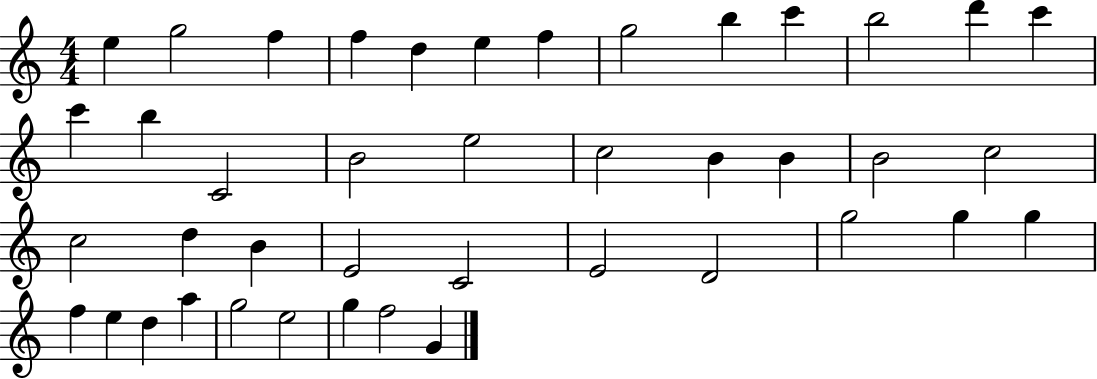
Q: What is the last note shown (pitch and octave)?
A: G4